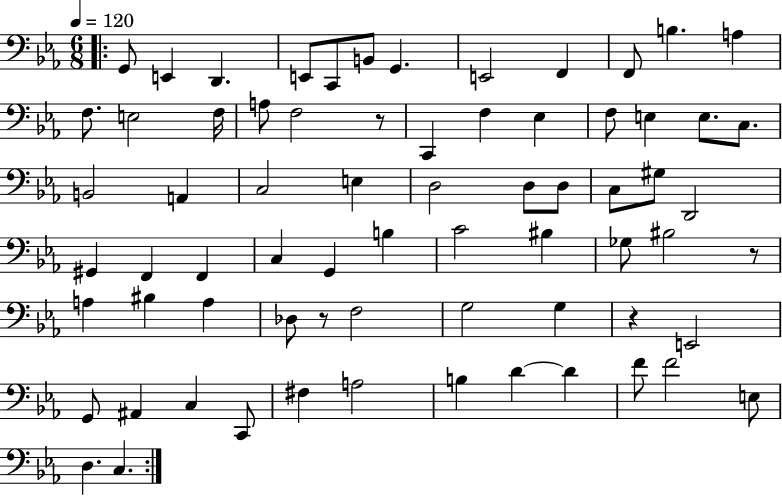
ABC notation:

X:1
T:
M:6/8
L:1/8
Q:1/4=120
K:Eb clef=bass
|: G,, =E,,2 D,,3 | =E,, C,, =B,, G,,3 | =E,,4 F,,2 | F,, =B,3 =A,2 |
F,3/2 =E,4 F,/2 | =A, F,4 z | C,,2 F,2 E,2 | F, =E,2 =E,3/2 C,3/2 |
=B,,4 =A,,2 | C,4 =E,2 | D,4 D, D, | C, ^G, D,,4 |
^G,,2 F,,2 F,,2 | C,2 G,,2 =B,2 | C4 ^B,2 | _G, ^B,4 z |
=A,2 ^B,2 =A,2 | _D, z F,4 | G,4 G,2 | z2 =E,,4 |
G,, ^A,,2 C,2 C,, | ^F,2 =A,4 | =B,2 D2- D2 | F F4 =E, |
D,3 C,3 :|